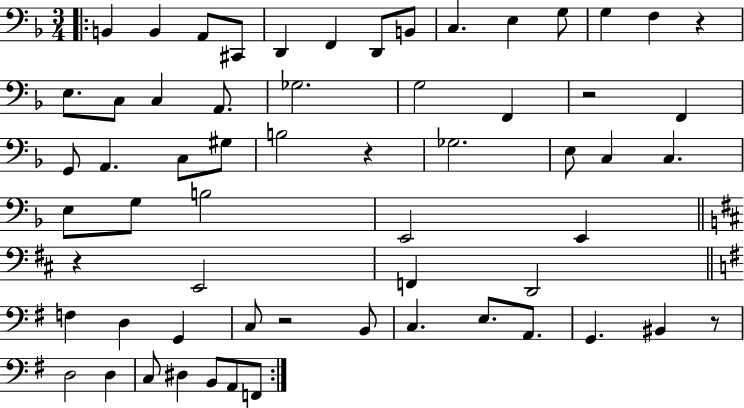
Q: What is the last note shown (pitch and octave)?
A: F2